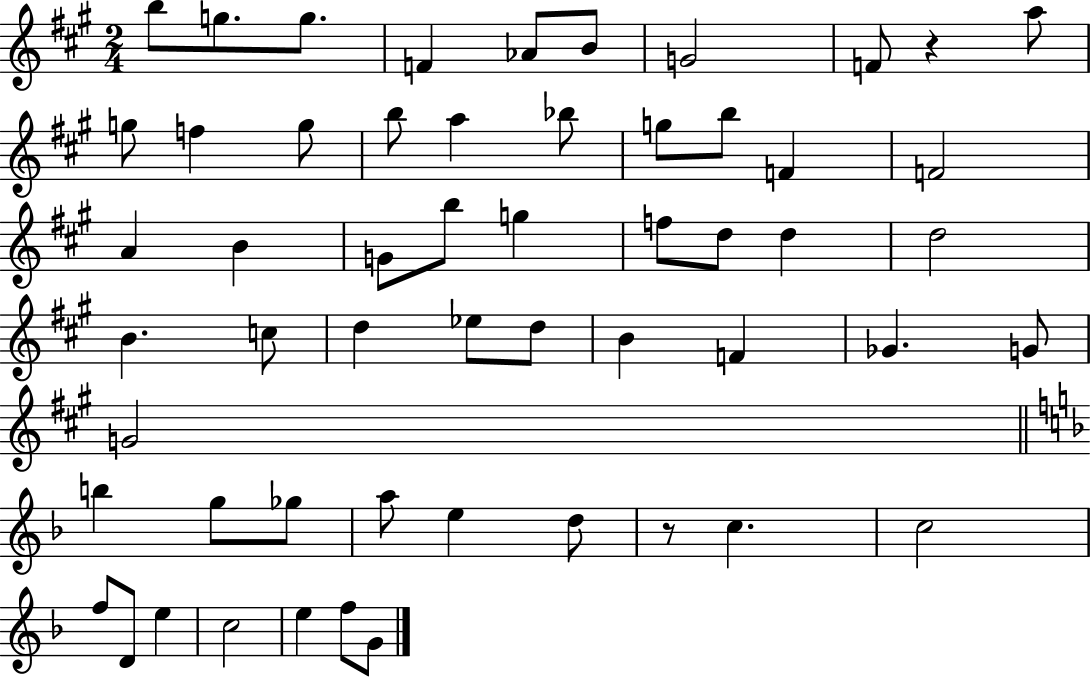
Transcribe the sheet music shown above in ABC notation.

X:1
T:
M:2/4
L:1/8
K:A
b =g3/2 =g3/2 | =F2 _A B | =G4 | =F z2 a |
=g =f2 =g | b a2 _b | =g b =F2 | =F4 |
A2 B2 | =G b =g2 | =f d d2 | d4 |
B3 =c | d2 _e d | B2 =F2 | _G3 =G |
=G4 ||
K:F
=b2 g _g | a e2 d | z c3 | c4 |
f D e2 | c4 | e2 f G |]